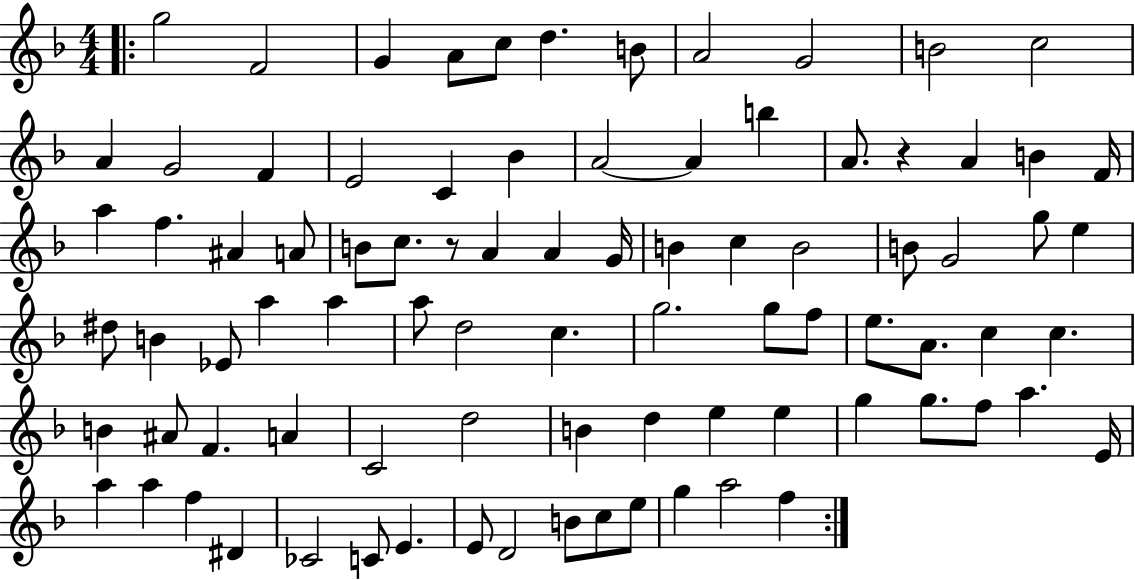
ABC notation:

X:1
T:
M:4/4
L:1/8
K:F
|: g4 F4 | G2 A c d3 =B | A4 G4 | =B4 c4 |
A2 G4 F2 | E4 C2 B2 | A4- A2 =b2 | A3/2 z2 A2 =B2 F/2 |
a2 f3 ^A2 =A | =B c3/2 z A2 A2 G/2 | =B2 c2 =B4 | =B G4 g e2 |
^d =B2 _E a2 a2 | a d4 c3 | g6 g f | e3/2 A3/2 c2 c3 |
=B2 ^A F3 =A2 | C4 d4 | =B2 d2 e2 e2 | g2 g3/2 f a3 E/2 |
a2 a2 f2 ^D2 | _C4 =C E3 | E D4 =B c e | g2 a4 f2 :|